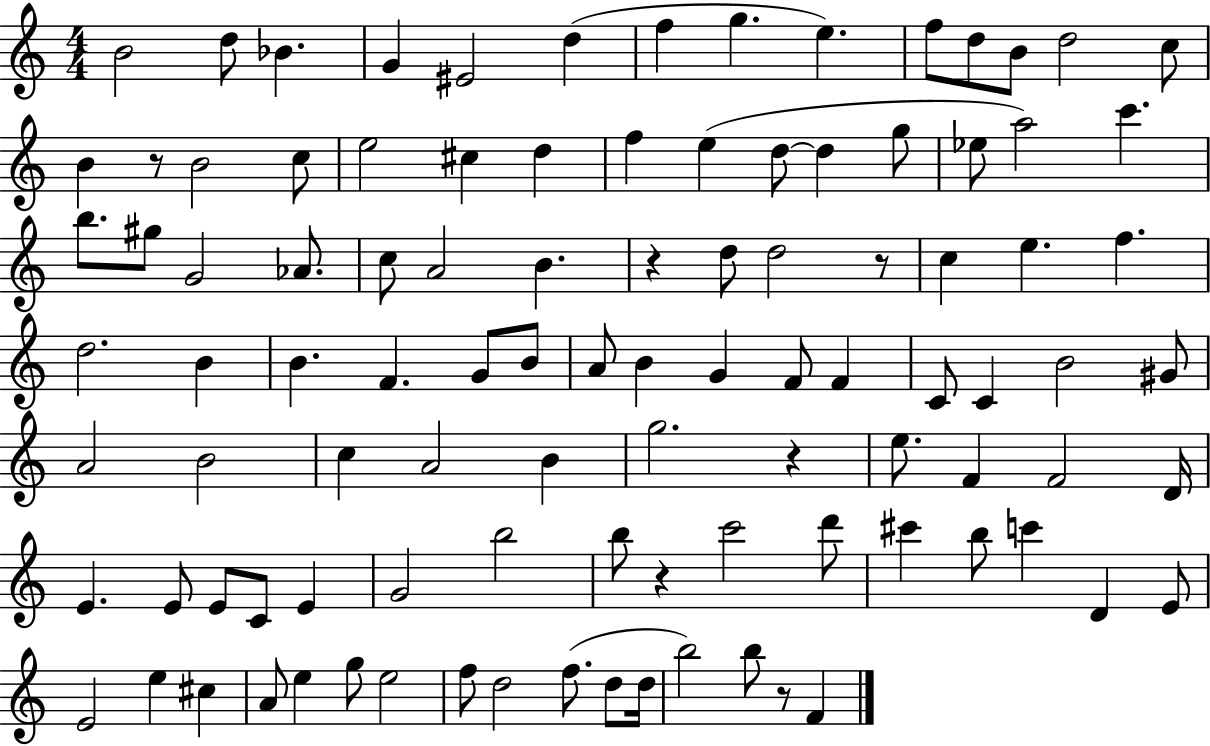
X:1
T:
M:4/4
L:1/8
K:C
B4 d _B3 | G2 ^E4 (d2 | f2 g3 e3) | f d B d4 c |
B2 z B4 c | e4 ^c2 d2 | f2 (e2 d- d2 g | _e a4) c'3 |
b3/2 ^g =G4 _A3/2 | c A4 B3 | z2 d d4 z | c2 e3 f3 |
d6 B2 | B3 F3 G B | A B2 G2 F F2 | C C2 B4 ^G |
A4 B4 | c2 A4 B2 | g6 z2 | e3/2 F2 F4 D/2 |
E3 E E C E2 | G4 b4 | b z2 c'4 d' | ^c'2 b =c'2 D2 E |
E4 e2 ^c2 | A e2 g e4 | f d4 (f3/2 d d/2 | b4) b z F2 |]